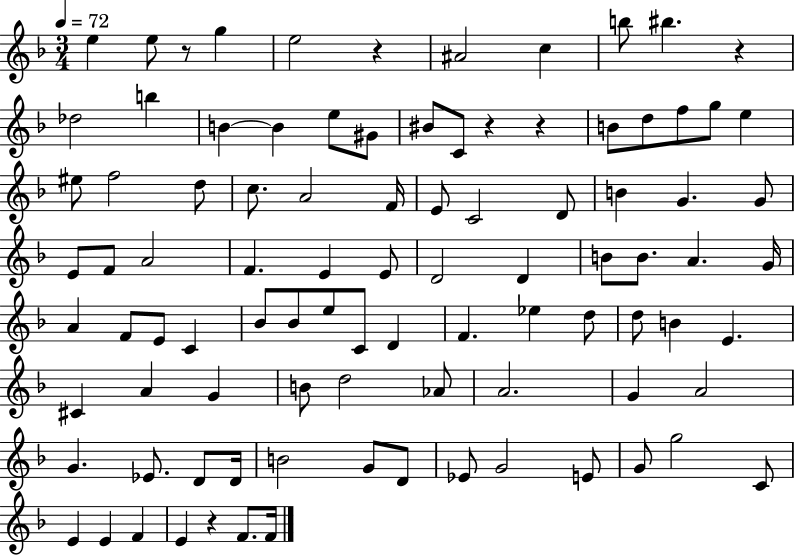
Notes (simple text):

E5/q E5/e R/e G5/q E5/h R/q A#4/h C5/q B5/e B#5/q. R/q Db5/h B5/q B4/q B4/q E5/e G#4/e B#4/e C4/e R/q R/q B4/e D5/e F5/e G5/e E5/q E#5/e F5/h D5/e C5/e. A4/h F4/s E4/e C4/h D4/e B4/q G4/q. G4/e E4/e F4/e A4/h F4/q. E4/q E4/e D4/h D4/q B4/e B4/e. A4/q. G4/s A4/q F4/e E4/e C4/q Bb4/e Bb4/e E5/e C4/e D4/q F4/q. Eb5/q D5/e D5/e B4/q E4/q. C#4/q A4/q G4/q B4/e D5/h Ab4/e A4/h. G4/q A4/h G4/q. Eb4/e. D4/e D4/s B4/h G4/e D4/e Eb4/e G4/h E4/e G4/e G5/h C4/e E4/q E4/q F4/q E4/q R/q F4/e. F4/s